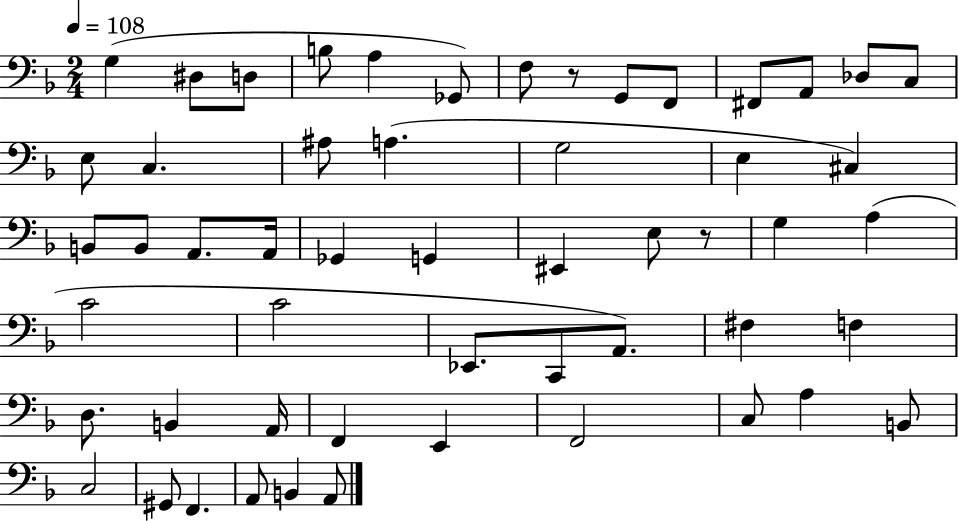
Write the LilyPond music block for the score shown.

{
  \clef bass
  \numericTimeSignature
  \time 2/4
  \key f \major
  \tempo 4 = 108
  g4( dis8 d8 | b8 a4 ges,8) | f8 r8 g,8 f,8 | fis,8 a,8 des8 c8 | \break e8 c4. | ais8 a4.( | g2 | e4 cis4) | \break b,8 b,8 a,8. a,16 | ges,4 g,4 | eis,4 e8 r8 | g4 a4( | \break c'2 | c'2 | ees,8. c,8 a,8.) | fis4 f4 | \break d8. b,4 a,16 | f,4 e,4 | f,2 | c8 a4 b,8 | \break c2 | gis,8 f,4. | a,8 b,4 a,8 | \bar "|."
}